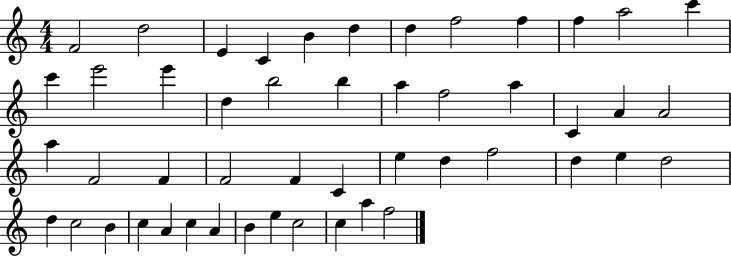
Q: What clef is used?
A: treble